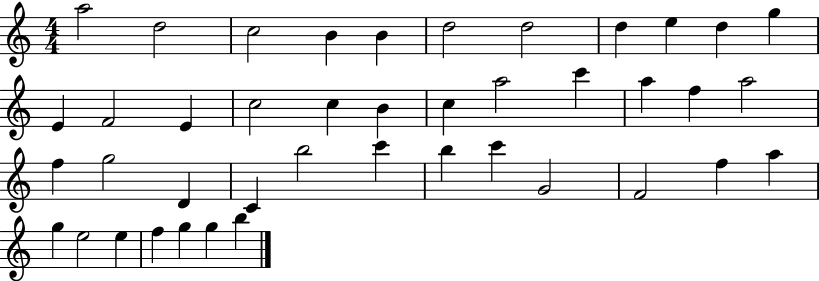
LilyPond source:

{
  \clef treble
  \numericTimeSignature
  \time 4/4
  \key c \major
  a''2 d''2 | c''2 b'4 b'4 | d''2 d''2 | d''4 e''4 d''4 g''4 | \break e'4 f'2 e'4 | c''2 c''4 b'4 | c''4 a''2 c'''4 | a''4 f''4 a''2 | \break f''4 g''2 d'4 | c'4 b''2 c'''4 | b''4 c'''4 g'2 | f'2 f''4 a''4 | \break g''4 e''2 e''4 | f''4 g''4 g''4 b''4 | \bar "|."
}